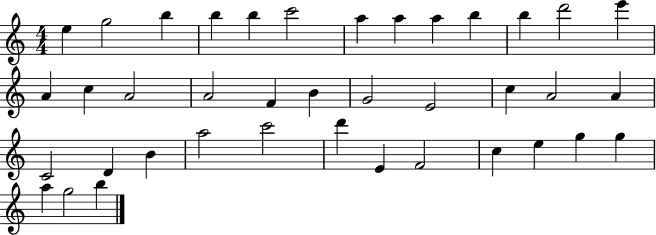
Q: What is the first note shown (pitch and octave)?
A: E5